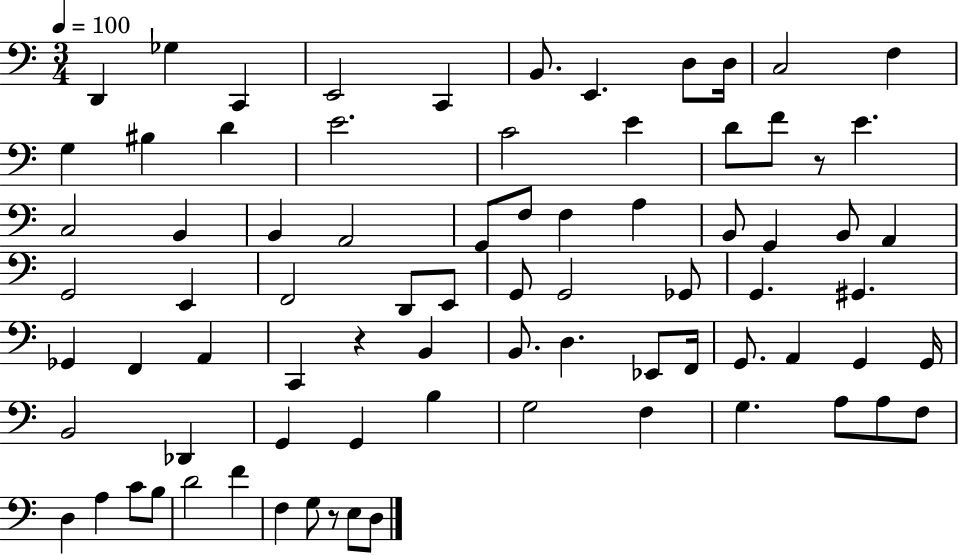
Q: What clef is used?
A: bass